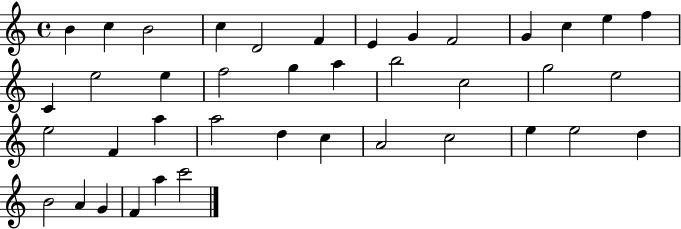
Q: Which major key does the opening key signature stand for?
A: C major